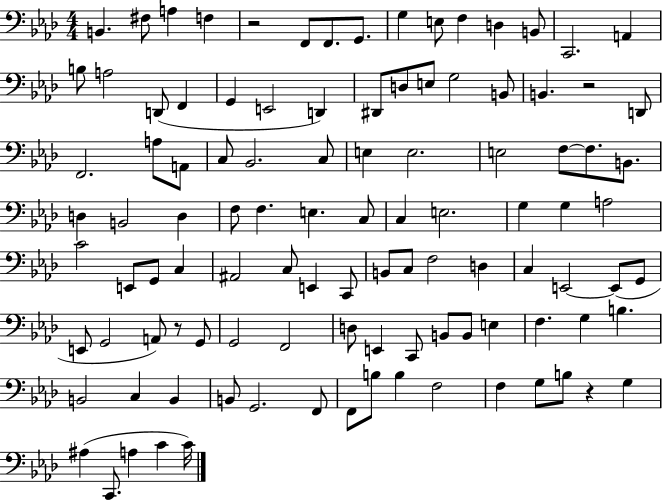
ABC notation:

X:1
T:
M:4/4
L:1/8
K:Ab clef=bass
=B,,3 ^F, =A,2 =F,2 | z4 F,, F,,3/2 G,,3/2 | G,2 =E, F,2 =D,2 =B,, | C,,6 =A,,2 |
=B, =A,4 (=D,, F,,2 | G,,2 =E,,4 =D,,2) | ^D,, =D, =E, G,4 =B,, | =B,,3 z4 =D,, |
F,,6 =A, =A,, | C, B,,6 C, | =E,2 =E,6 | =E,4 F,- F,3/2 =B,,3/2 |
=D,2 =B,,4 =D,2 | F, F,3 =E,3 C, | C,2 =E,6 | G,2 G,2 =A,4 |
C4 =E,, G,, C,2 | ^A,,4 C, =E,,2 C,, | =B,, C, F,4 =D,2 | C,2 =E,,4- (=E,, G,, |
=E,, G,,4 =A,,) z G,, | G,,4 F,,4 | =D, =E,,2 C,, =B,, =B,, =E,2 | F,3 G,2 =B,3 |
=B,,4 C,2 =B,,2 | =B,, G,,6 F,, | F,, =B, =B,2 F,4 | F,2 G, =B, z2 G,2 |
(^A,2 C,,3/2 =A,2 C2 C/2) |]